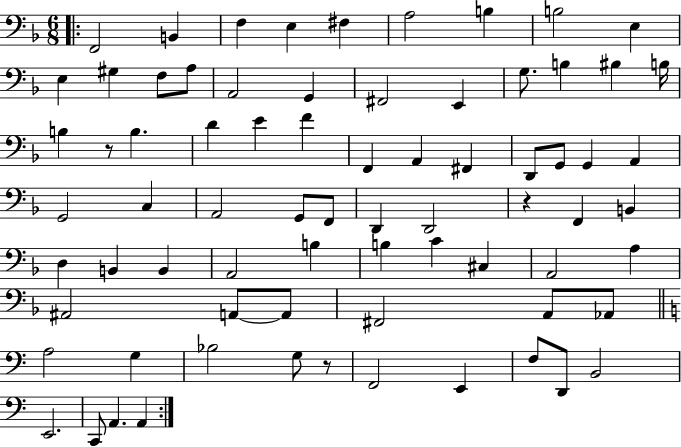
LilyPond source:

{
  \clef bass
  \numericTimeSignature
  \time 6/8
  \key f \major
  \repeat volta 2 { \bar ".|:" f,2 b,4 | f4 e4 fis4 | a2 b4 | b2 e4 | \break e4 gis4 f8 a8 | a,2 g,4 | fis,2 e,4 | g8. b4 bis4 b16 | \break b4 r8 b4. | d'4 e'4 f'4 | f,4 a,4 fis,4 | d,8 g,8 g,4 a,4 | \break g,2 c4 | a,2 g,8 f,8 | d,4 d,2 | r4 f,4 b,4 | \break d4 b,4 b,4 | a,2 b4 | b4 c'4 cis4 | a,2 a4 | \break ais,2 a,8~ a,8 | fis,2 a,8 aes,8 | \bar "||" \break \key a \minor a2 g4 | bes2 g8 r8 | f,2 e,4 | f8 d,8 b,2 | \break e,2. | c,8 a,4. a,4 | }
}